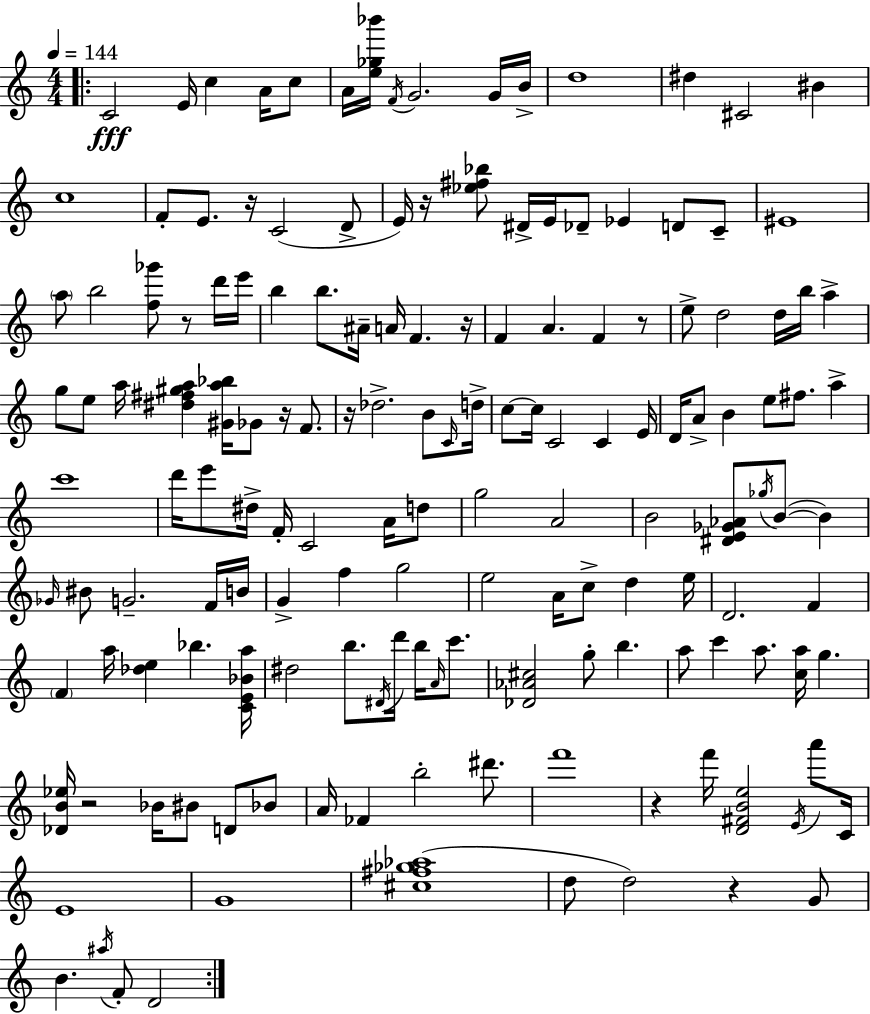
X:1
T:
M:4/4
L:1/8
Q:1/4=144
K:Am
|: !fff!C4 E/2 c2 A/2 c | A/2 [e_g_b']/2 {/F/2} =G6 =G/2 !accent!=B/2 | d8 | ^d2 ^C4 ^B2 |
c8 | .F E3/2 z/2 (C4 !accent!D | E/2) z/2 [_e^f_b] !accent!^D/2 =E/2 !tenuto!_D _E2 =D !tenuto!C | ^E8 |
a b4 [f_g'] z d'/2 e'/2 | b2 b3/2 !tenuto!^A/2 =A/2 F3 z/2 | F2 A3 F2 z | !accent!e d4 d/2 b/2 !accent!a2 |
g e a/2 [^d^f^ga]2 [^Ga_b]/2 _G z/2 =F3/2 | z/2 !accent!_d6 B {C/2} !accent!=d/2 | c- c/2 C4 C2 E/2 | D/2 !accent!A B2 e ^f3/2 !accent!a2 |
c'8 | d'/2 e' !accent!^d/2 .F/2 C4 A/2 =d | g4 A4 | B4 [^DE_G_A] {/_g/2} (B- B2) |
{_G/2} ^B !tenuto!=G6 F/2 =B/2 | !accent!G2 f2 g4 | e4 A/2 !accent!c d2 e/2 | D6 F2 |
F2 a/2 [_de]2 _b3 [CE_Ba]/2 | ^d4 b3/2 {/^D/2} =d'/2 b/2 {A/2} c'3/2 | [_D_A^c]4 .g b3 | a c'2 a3/2 [ca]/2 g3 |
[_DB_e]/2 z4 _B/2 ^B =D _B | A/2 _F2 .b4 ^d'3/2 | f'8 | z2 f'/2 [D^FBe]4 {/E/2} a' C/2 |
E8 | G8 | ([^c^f_g_a]8 | d d4) z2 G |
B3 {/^a/2} .F D4 :|